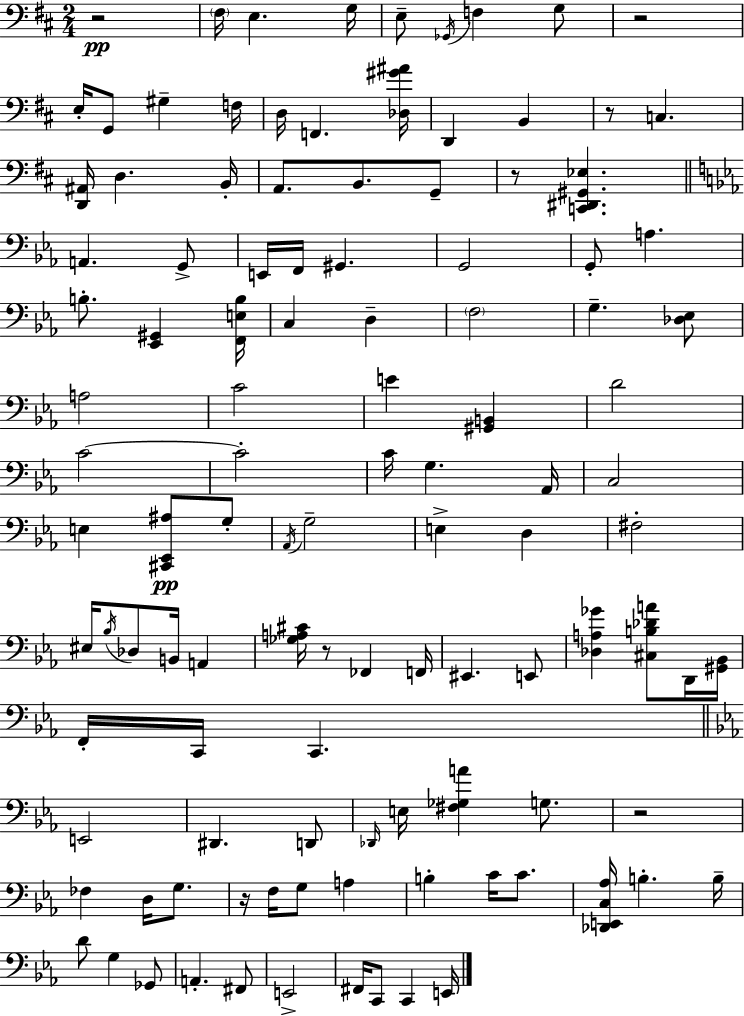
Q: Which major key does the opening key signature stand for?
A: D major